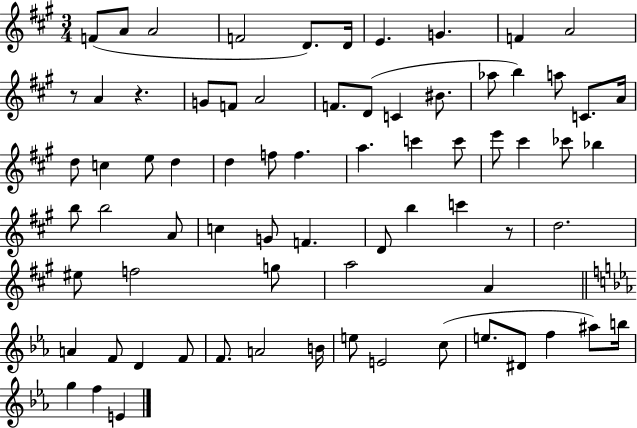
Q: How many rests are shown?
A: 3